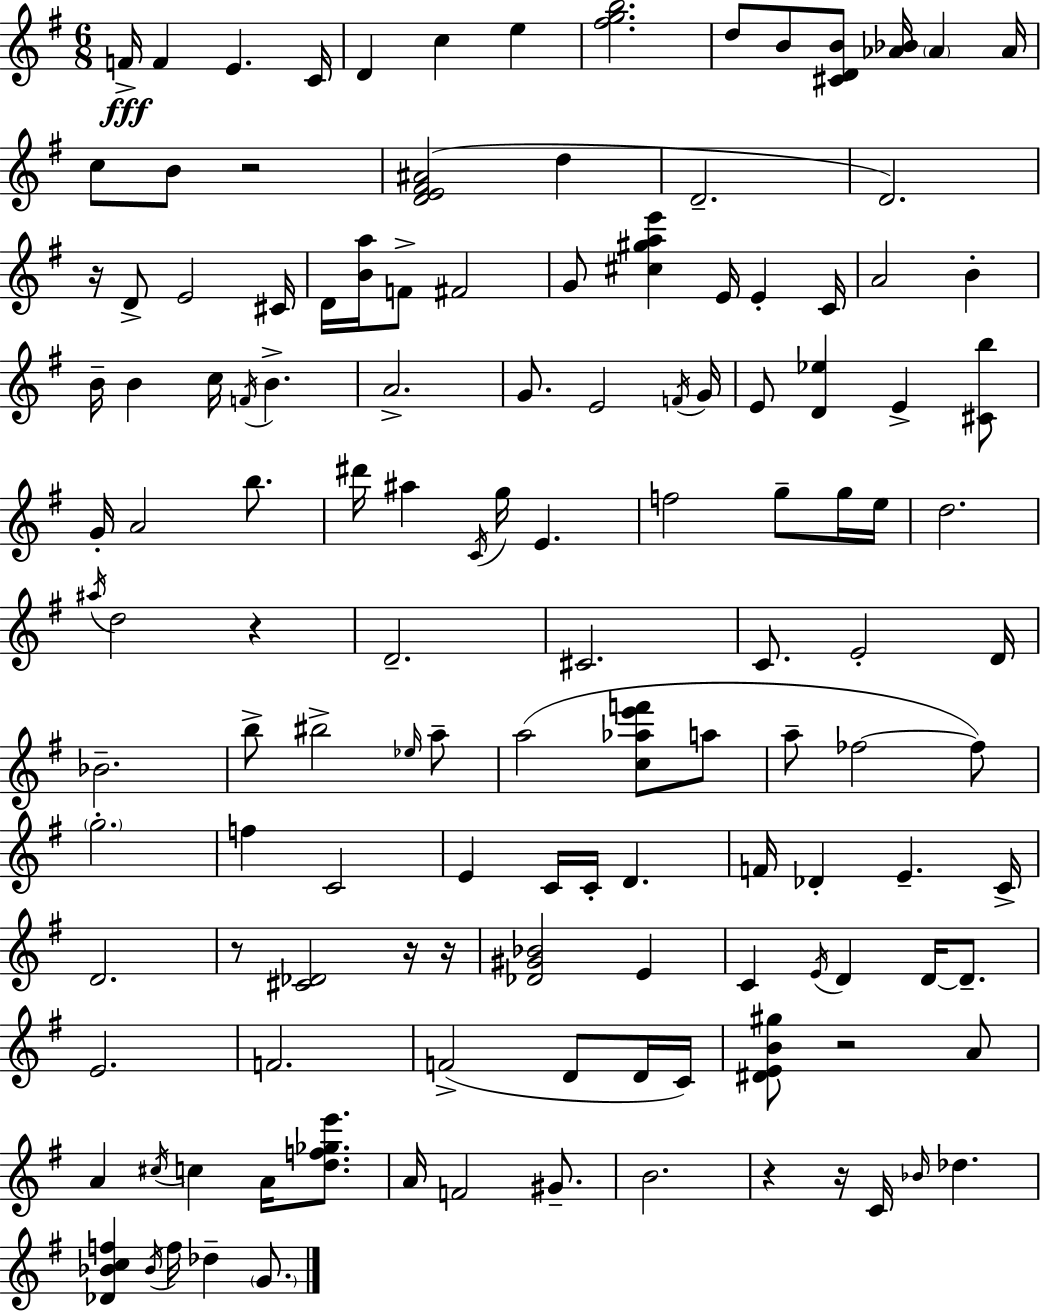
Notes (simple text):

F4/s F4/q E4/q. C4/s D4/q C5/q E5/q [F#5,G5,B5]/h. D5/e B4/e [C#4,D4,B4]/e [Ab4,Bb4]/s Ab4/q Ab4/s C5/e B4/e R/h [D4,E4,F#4,A#4]/h D5/q D4/h. D4/h. R/s D4/e E4/h C#4/s D4/s [B4,A5]/s F4/e F#4/h G4/e [C#5,G#5,A5,E6]/q E4/s E4/q C4/s A4/h B4/q B4/s B4/q C5/s {F4/s} B4/q. A4/h. G4/e. E4/h {F4/s} G4/s E4/e [D4,Eb5]/q E4/q [C#4,B5]/e G4/s A4/h B5/e. D#6/s A#5/q {C4/s} G5/s E4/q. F5/h G5/e G5/s E5/s D5/h. {A#5/s} D5/h R/q D4/h. C#4/h. C4/e. E4/h D4/s Bb4/h. B5/e B#5/h {Eb5/s} A5/e A5/h [C5,Ab5,E6,F6]/e A5/e A5/e Fb5/h Fb5/e G5/h. F5/q C4/h E4/q C4/s C4/s D4/q. F4/s Db4/q E4/q. C4/s D4/h. R/e [C#4,Db4]/h R/s R/s [Db4,G#4,Bb4]/h E4/q C4/q {E4/s} D4/q D4/s D4/e. E4/h. F4/h. F4/h D4/e D4/s C4/s [D#4,E4,B4,G#5]/e R/h A4/e A4/q {C#5/s} C5/q A4/s [D5,F5,Gb5,E6]/e. A4/s F4/h G#4/e. B4/h. R/q R/s C4/s {Bb4/s} Db5/q. [Db4,Bb4,C5,F5]/q {Bb4/s} F5/s Db5/q G4/e.